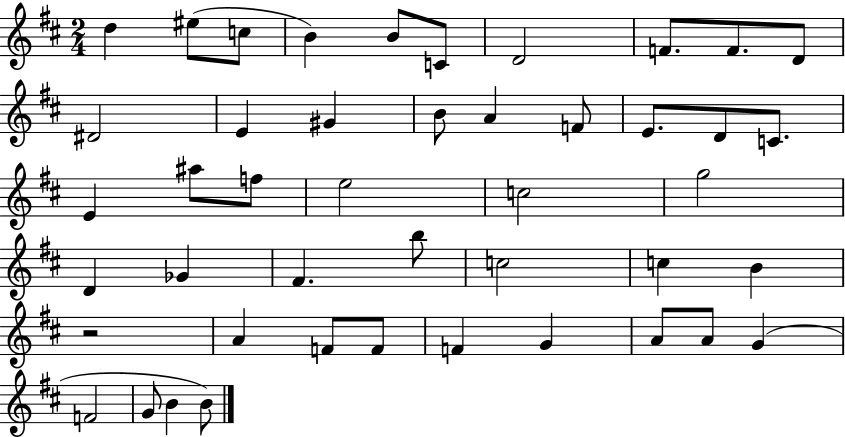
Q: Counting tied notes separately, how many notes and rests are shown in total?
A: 45